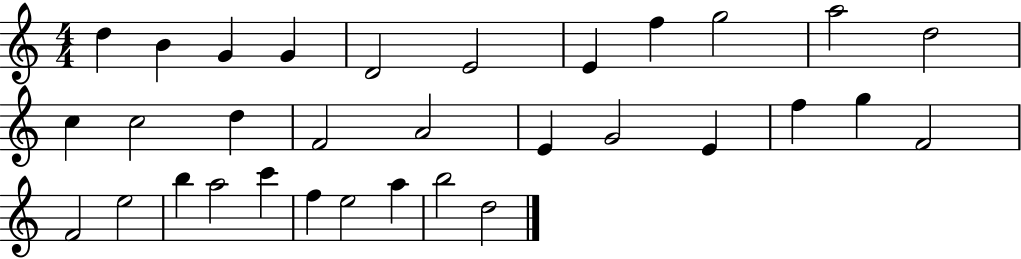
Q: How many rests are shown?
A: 0